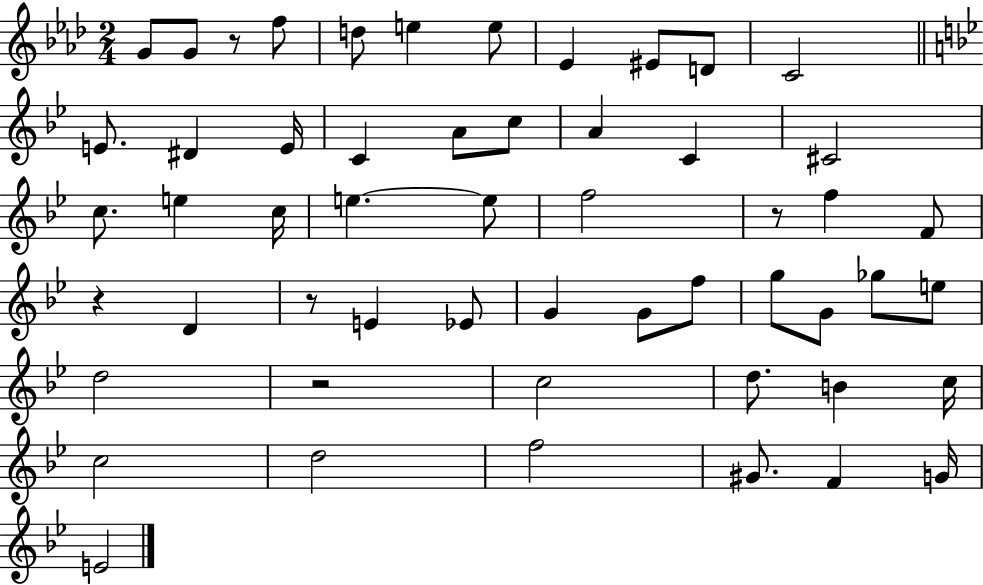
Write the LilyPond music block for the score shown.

{
  \clef treble
  \numericTimeSignature
  \time 2/4
  \key aes \major
  g'8 g'8 r8 f''8 | d''8 e''4 e''8 | ees'4 eis'8 d'8 | c'2 | \break \bar "||" \break \key bes \major e'8. dis'4 e'16 | c'4 a'8 c''8 | a'4 c'4 | cis'2 | \break c''8. e''4 c''16 | e''4.~ e''8 | f''2 | r8 f''4 f'8 | \break r4 d'4 | r8 e'4 ees'8 | g'4 g'8 f''8 | g''8 g'8 ges''8 e''8 | \break d''2 | r2 | c''2 | d''8. b'4 c''16 | \break c''2 | d''2 | f''2 | gis'8. f'4 g'16 | \break e'2 | \bar "|."
}